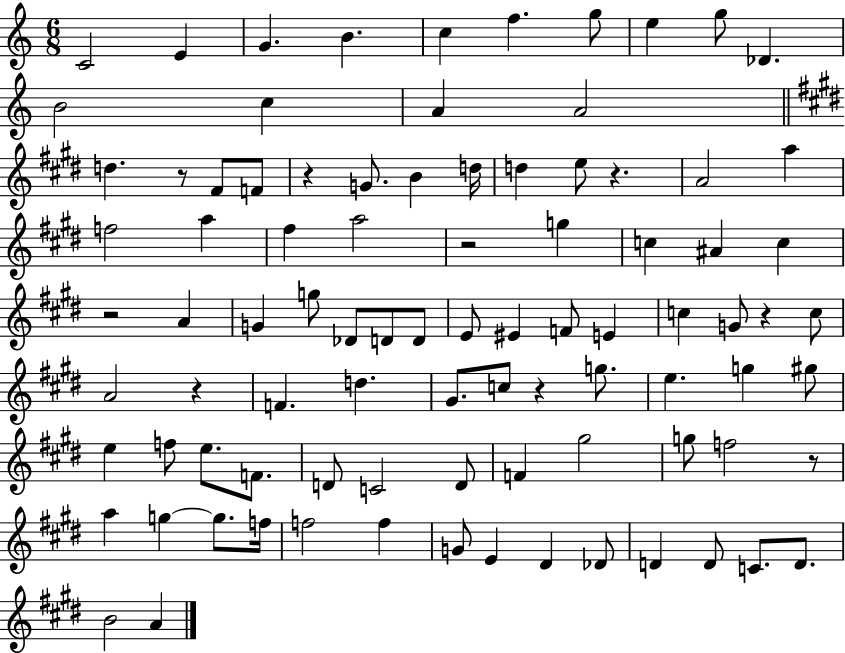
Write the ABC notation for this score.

X:1
T:
M:6/8
L:1/8
K:C
C4 E2 | G3 B3 | c2 f3 g | e2 g _D3 |
B4 c2 | A2 A4 ||
K:E
=d3 z F =F | z2 =G3/2 B2 =d/2 | =d2 e z3 | A4 a2 |
=f4 a2 | f2 a4 | z4 =g2 | =c2 ^A2 =c2 |
z4 A2 | =G2 =g _D =D =D | E ^E2 =F =E2 | =c2 =G z2 =c |
A4 z2 | =F3 =d3 | G3/2 =c z2 =g3/2 | e3 =g2 ^g |
e2 =f e3/2 =F3/2 | =D =C4 =D | =F2 g4 | =g =f4 z |
a2 =g2- =g3/2 =f/2 | =f4 =f2 | =G E2 D2 _D | =D2 =D =C3/2 =D3/2 |
B4 A2 |]